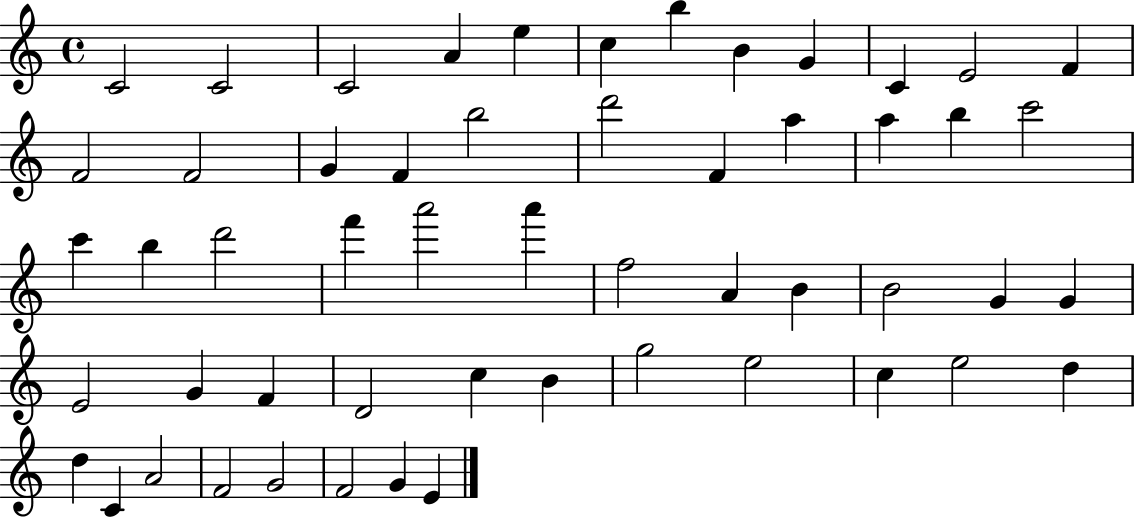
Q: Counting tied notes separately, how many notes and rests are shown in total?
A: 54